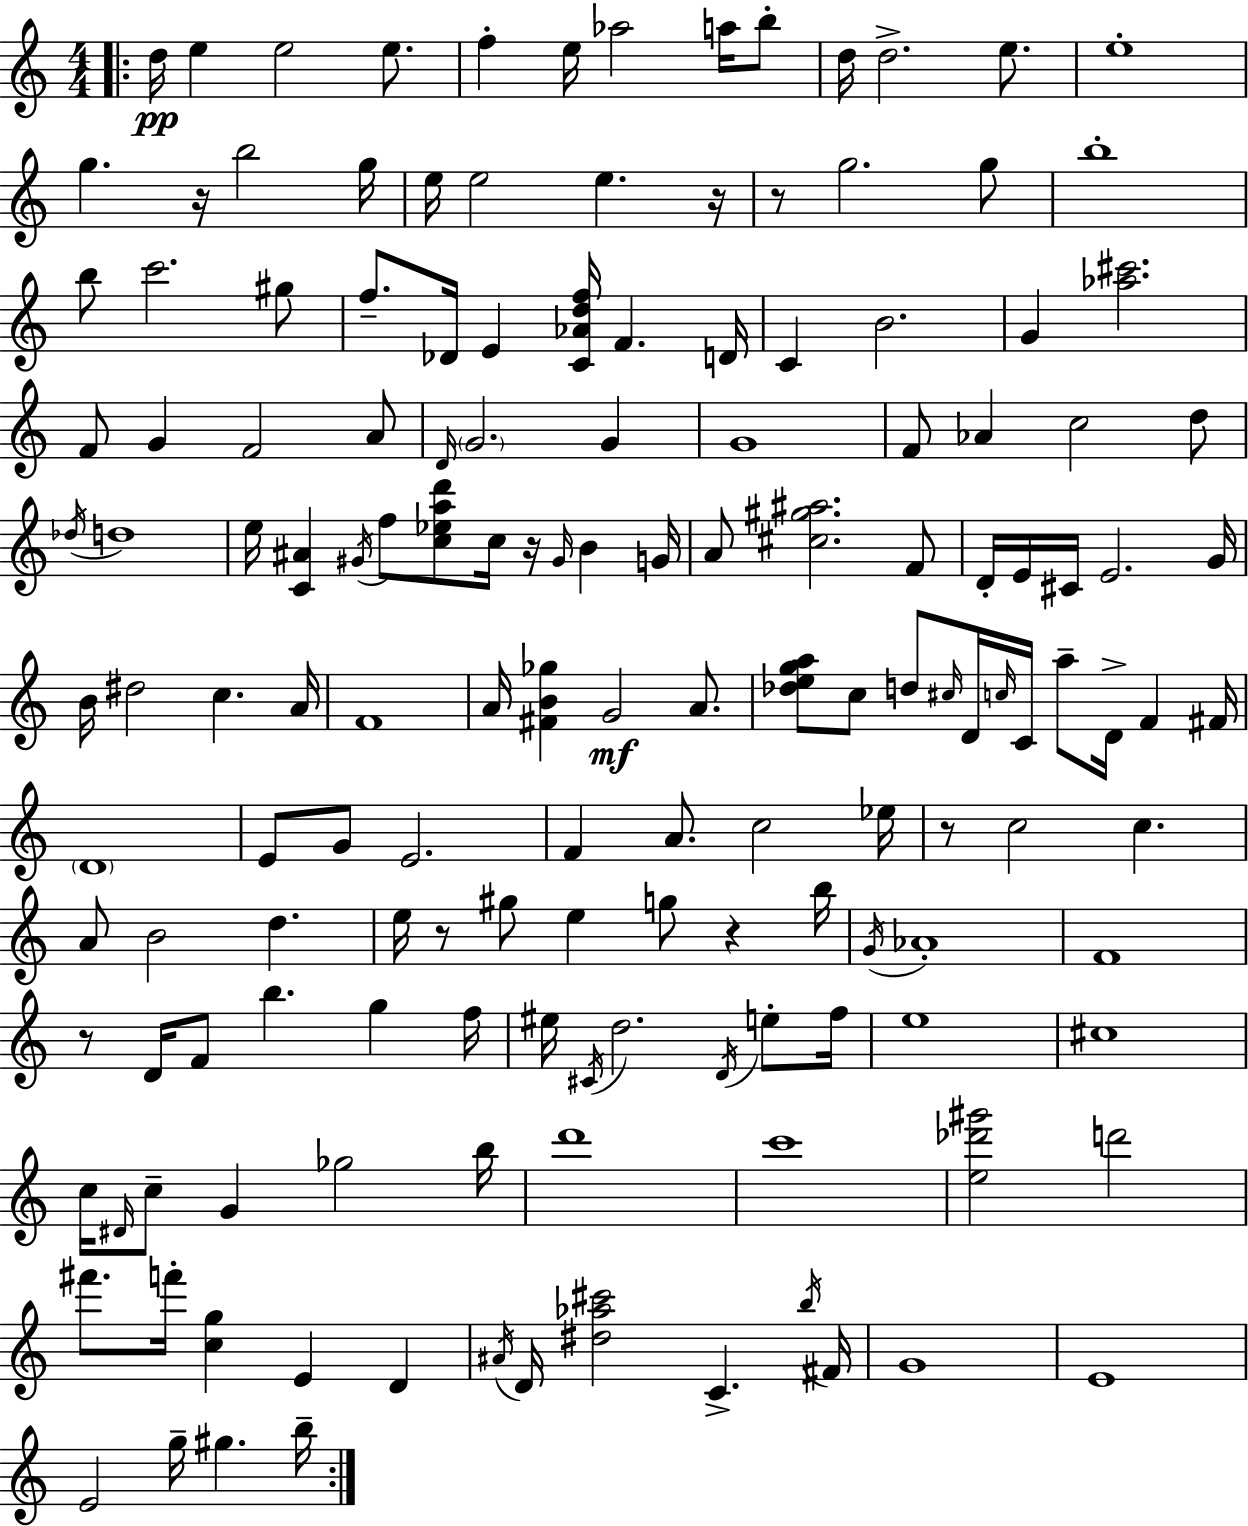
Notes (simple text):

D5/s E5/q E5/h E5/e. F5/q E5/s Ab5/h A5/s B5/e D5/s D5/h. E5/e. E5/w G5/q. R/s B5/h G5/s E5/s E5/h E5/q. R/s R/e G5/h. G5/e B5/w B5/e C6/h. G#5/e F5/e. Db4/s E4/q [C4,Ab4,D5,F5]/s F4/q. D4/s C4/q B4/h. G4/q [Ab5,C#6]/h. F4/e G4/q F4/h A4/e {D4/s} G4/h. G4/q G4/w F4/e Ab4/q C5/h D5/e {Db5/s} D5/w E5/s [C4,A#4]/q {G#4/s} F5/e [C5,Eb5,A5,D6]/e C5/s R/s {G#4/s} B4/q G4/s A4/e [C#5,G#5,A#5]/h. F4/e D4/s E4/s C#4/s E4/h. G4/s B4/s D#5/h C5/q. A4/s F4/w A4/s [F#4,B4,Gb5]/q G4/h A4/e. [Db5,E5,G5,A5]/e C5/e D5/e {C#5/s} D4/s {C5/s} C4/s A5/e D4/s F4/q F#4/s D4/w E4/e G4/e E4/h. F4/q A4/e. C5/h Eb5/s R/e C5/h C5/q. A4/e B4/h D5/q. E5/s R/e G#5/e E5/q G5/e R/q B5/s {G4/s} Ab4/w F4/w R/e D4/s F4/e B5/q. G5/q F5/s E#5/s {C#4/s} D5/h. {D4/s} E5/e F5/s E5/w C#5/w C5/s {D#4/s} C5/e G4/q Gb5/h B5/s D6/w C6/w [E5,Db6,G#6]/h D6/h F#6/e. F6/s [C5,G5]/q E4/q D4/q {A#4/s} D4/s [D#5,Ab5,C#6]/h C4/q. {B5/s} F#4/s G4/w E4/w E4/h G5/s G#5/q. B5/s